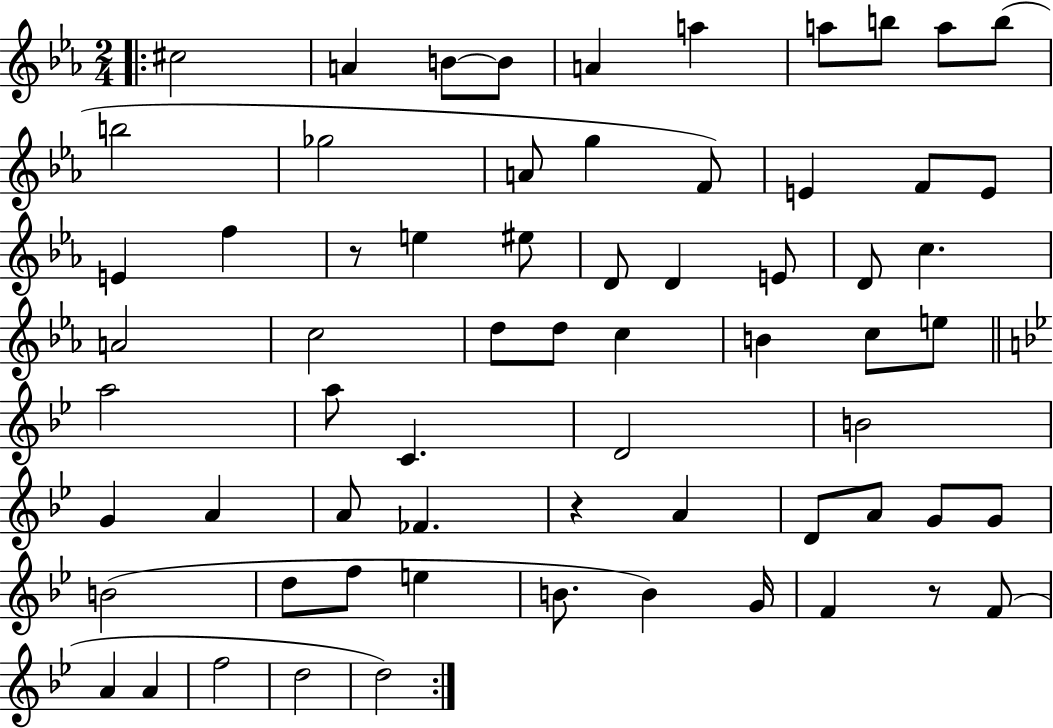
C#5/h A4/q B4/e B4/e A4/q A5/q A5/e B5/e A5/e B5/e B5/h Gb5/h A4/e G5/q F4/e E4/q F4/e E4/e E4/q F5/q R/e E5/q E#5/e D4/e D4/q E4/e D4/e C5/q. A4/h C5/h D5/e D5/e C5/q B4/q C5/e E5/e A5/h A5/e C4/q. D4/h B4/h G4/q A4/q A4/e Fb4/q. R/q A4/q D4/e A4/e G4/e G4/e B4/h D5/e F5/e E5/q B4/e. B4/q G4/s F4/q R/e F4/e A4/q A4/q F5/h D5/h D5/h